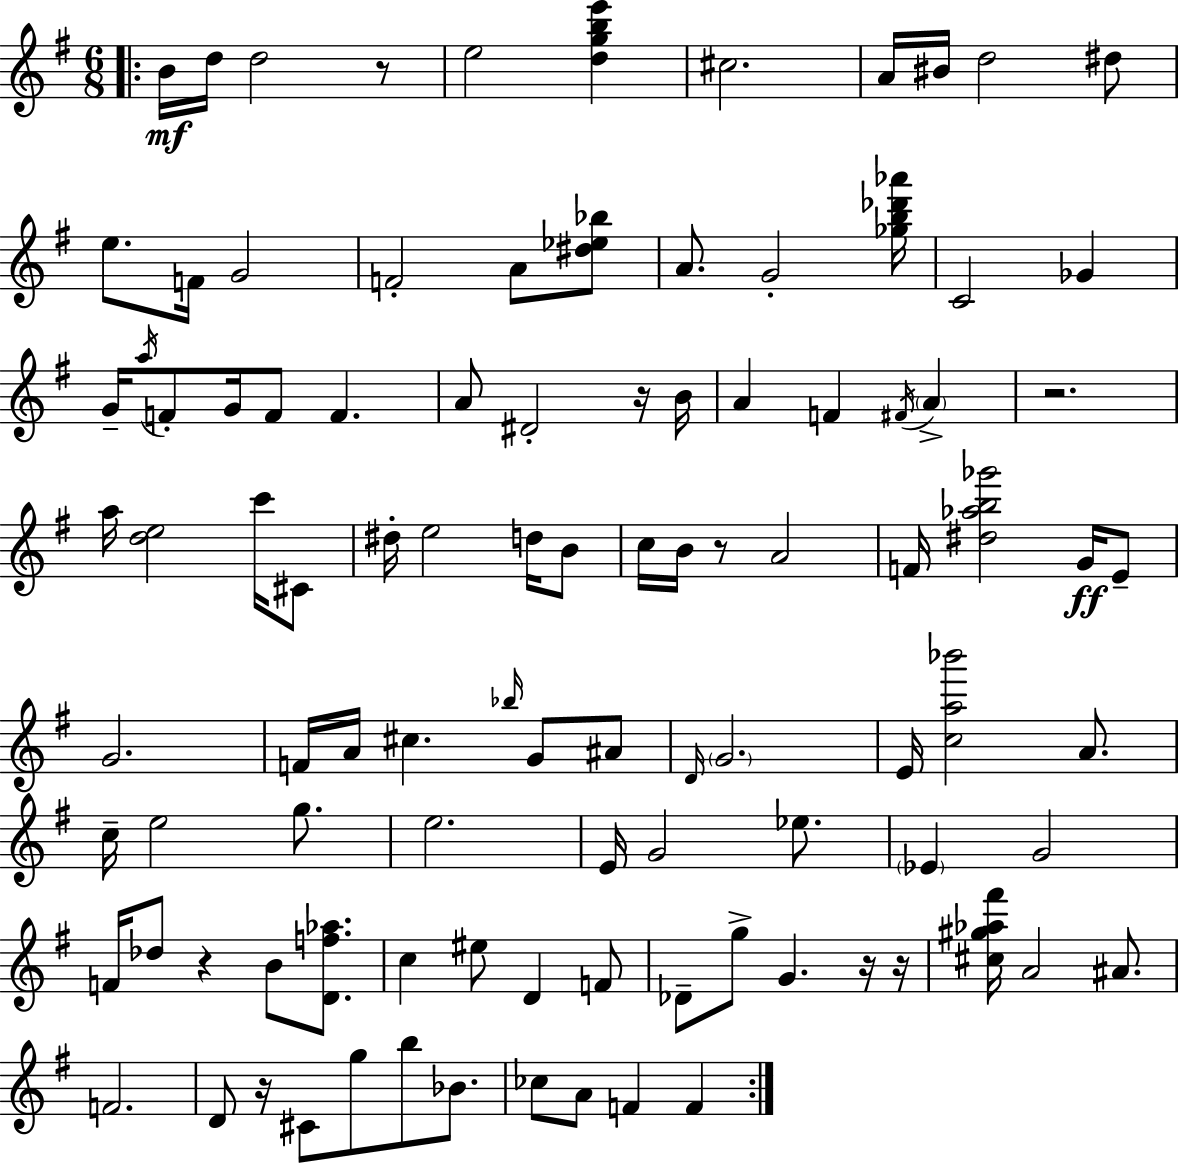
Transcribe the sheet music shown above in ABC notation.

X:1
T:
M:6/8
L:1/8
K:Em
|: !mf!B/2 d/2 d4 z | e4 [dgbe']2 | ^c6 | A/2 ^B/2 d4 ^d |
e3/2 =F/2 G4 | .=F4 A [^d_e_b] | A3/2 .G4 [_gb_d'_a']/2 | C4 _G2 |
!tenuto!G/2 {/a/2} .=F G/2 =F =F3 | A .^D4 z/2 B/2 | A2 =F2 {/^F/2} !accent!A2 | z6 |
a/2 [de]4 c'/2 ^C | .^d/2 e4 =d/2 B | c/2 B/2 z A4 | =F/2 [^d_ab_g']4 !ff!=G/2 !tenuto!E |
G6 | =F/2 A/2 ^c3 {_b/2} G ^A | {D/2} G6 | E/2 [ca_b']4 A3/2 |
!tenuto!c/2 e4 g3/2 | e6 | E/2 G4 _e3/2 | _E2 G4 |
=F/2 _d z2 B [=D=f_a]3/2 | c2 ^e D2 =F | !tenuto!_D !accent!g G3 z/2 z/2 | [^c^g_af']/2 =A4 ^A3/2 |
=F6 | D z/2 ^C g b _B3/2 | _c A =F2 =F2 :|